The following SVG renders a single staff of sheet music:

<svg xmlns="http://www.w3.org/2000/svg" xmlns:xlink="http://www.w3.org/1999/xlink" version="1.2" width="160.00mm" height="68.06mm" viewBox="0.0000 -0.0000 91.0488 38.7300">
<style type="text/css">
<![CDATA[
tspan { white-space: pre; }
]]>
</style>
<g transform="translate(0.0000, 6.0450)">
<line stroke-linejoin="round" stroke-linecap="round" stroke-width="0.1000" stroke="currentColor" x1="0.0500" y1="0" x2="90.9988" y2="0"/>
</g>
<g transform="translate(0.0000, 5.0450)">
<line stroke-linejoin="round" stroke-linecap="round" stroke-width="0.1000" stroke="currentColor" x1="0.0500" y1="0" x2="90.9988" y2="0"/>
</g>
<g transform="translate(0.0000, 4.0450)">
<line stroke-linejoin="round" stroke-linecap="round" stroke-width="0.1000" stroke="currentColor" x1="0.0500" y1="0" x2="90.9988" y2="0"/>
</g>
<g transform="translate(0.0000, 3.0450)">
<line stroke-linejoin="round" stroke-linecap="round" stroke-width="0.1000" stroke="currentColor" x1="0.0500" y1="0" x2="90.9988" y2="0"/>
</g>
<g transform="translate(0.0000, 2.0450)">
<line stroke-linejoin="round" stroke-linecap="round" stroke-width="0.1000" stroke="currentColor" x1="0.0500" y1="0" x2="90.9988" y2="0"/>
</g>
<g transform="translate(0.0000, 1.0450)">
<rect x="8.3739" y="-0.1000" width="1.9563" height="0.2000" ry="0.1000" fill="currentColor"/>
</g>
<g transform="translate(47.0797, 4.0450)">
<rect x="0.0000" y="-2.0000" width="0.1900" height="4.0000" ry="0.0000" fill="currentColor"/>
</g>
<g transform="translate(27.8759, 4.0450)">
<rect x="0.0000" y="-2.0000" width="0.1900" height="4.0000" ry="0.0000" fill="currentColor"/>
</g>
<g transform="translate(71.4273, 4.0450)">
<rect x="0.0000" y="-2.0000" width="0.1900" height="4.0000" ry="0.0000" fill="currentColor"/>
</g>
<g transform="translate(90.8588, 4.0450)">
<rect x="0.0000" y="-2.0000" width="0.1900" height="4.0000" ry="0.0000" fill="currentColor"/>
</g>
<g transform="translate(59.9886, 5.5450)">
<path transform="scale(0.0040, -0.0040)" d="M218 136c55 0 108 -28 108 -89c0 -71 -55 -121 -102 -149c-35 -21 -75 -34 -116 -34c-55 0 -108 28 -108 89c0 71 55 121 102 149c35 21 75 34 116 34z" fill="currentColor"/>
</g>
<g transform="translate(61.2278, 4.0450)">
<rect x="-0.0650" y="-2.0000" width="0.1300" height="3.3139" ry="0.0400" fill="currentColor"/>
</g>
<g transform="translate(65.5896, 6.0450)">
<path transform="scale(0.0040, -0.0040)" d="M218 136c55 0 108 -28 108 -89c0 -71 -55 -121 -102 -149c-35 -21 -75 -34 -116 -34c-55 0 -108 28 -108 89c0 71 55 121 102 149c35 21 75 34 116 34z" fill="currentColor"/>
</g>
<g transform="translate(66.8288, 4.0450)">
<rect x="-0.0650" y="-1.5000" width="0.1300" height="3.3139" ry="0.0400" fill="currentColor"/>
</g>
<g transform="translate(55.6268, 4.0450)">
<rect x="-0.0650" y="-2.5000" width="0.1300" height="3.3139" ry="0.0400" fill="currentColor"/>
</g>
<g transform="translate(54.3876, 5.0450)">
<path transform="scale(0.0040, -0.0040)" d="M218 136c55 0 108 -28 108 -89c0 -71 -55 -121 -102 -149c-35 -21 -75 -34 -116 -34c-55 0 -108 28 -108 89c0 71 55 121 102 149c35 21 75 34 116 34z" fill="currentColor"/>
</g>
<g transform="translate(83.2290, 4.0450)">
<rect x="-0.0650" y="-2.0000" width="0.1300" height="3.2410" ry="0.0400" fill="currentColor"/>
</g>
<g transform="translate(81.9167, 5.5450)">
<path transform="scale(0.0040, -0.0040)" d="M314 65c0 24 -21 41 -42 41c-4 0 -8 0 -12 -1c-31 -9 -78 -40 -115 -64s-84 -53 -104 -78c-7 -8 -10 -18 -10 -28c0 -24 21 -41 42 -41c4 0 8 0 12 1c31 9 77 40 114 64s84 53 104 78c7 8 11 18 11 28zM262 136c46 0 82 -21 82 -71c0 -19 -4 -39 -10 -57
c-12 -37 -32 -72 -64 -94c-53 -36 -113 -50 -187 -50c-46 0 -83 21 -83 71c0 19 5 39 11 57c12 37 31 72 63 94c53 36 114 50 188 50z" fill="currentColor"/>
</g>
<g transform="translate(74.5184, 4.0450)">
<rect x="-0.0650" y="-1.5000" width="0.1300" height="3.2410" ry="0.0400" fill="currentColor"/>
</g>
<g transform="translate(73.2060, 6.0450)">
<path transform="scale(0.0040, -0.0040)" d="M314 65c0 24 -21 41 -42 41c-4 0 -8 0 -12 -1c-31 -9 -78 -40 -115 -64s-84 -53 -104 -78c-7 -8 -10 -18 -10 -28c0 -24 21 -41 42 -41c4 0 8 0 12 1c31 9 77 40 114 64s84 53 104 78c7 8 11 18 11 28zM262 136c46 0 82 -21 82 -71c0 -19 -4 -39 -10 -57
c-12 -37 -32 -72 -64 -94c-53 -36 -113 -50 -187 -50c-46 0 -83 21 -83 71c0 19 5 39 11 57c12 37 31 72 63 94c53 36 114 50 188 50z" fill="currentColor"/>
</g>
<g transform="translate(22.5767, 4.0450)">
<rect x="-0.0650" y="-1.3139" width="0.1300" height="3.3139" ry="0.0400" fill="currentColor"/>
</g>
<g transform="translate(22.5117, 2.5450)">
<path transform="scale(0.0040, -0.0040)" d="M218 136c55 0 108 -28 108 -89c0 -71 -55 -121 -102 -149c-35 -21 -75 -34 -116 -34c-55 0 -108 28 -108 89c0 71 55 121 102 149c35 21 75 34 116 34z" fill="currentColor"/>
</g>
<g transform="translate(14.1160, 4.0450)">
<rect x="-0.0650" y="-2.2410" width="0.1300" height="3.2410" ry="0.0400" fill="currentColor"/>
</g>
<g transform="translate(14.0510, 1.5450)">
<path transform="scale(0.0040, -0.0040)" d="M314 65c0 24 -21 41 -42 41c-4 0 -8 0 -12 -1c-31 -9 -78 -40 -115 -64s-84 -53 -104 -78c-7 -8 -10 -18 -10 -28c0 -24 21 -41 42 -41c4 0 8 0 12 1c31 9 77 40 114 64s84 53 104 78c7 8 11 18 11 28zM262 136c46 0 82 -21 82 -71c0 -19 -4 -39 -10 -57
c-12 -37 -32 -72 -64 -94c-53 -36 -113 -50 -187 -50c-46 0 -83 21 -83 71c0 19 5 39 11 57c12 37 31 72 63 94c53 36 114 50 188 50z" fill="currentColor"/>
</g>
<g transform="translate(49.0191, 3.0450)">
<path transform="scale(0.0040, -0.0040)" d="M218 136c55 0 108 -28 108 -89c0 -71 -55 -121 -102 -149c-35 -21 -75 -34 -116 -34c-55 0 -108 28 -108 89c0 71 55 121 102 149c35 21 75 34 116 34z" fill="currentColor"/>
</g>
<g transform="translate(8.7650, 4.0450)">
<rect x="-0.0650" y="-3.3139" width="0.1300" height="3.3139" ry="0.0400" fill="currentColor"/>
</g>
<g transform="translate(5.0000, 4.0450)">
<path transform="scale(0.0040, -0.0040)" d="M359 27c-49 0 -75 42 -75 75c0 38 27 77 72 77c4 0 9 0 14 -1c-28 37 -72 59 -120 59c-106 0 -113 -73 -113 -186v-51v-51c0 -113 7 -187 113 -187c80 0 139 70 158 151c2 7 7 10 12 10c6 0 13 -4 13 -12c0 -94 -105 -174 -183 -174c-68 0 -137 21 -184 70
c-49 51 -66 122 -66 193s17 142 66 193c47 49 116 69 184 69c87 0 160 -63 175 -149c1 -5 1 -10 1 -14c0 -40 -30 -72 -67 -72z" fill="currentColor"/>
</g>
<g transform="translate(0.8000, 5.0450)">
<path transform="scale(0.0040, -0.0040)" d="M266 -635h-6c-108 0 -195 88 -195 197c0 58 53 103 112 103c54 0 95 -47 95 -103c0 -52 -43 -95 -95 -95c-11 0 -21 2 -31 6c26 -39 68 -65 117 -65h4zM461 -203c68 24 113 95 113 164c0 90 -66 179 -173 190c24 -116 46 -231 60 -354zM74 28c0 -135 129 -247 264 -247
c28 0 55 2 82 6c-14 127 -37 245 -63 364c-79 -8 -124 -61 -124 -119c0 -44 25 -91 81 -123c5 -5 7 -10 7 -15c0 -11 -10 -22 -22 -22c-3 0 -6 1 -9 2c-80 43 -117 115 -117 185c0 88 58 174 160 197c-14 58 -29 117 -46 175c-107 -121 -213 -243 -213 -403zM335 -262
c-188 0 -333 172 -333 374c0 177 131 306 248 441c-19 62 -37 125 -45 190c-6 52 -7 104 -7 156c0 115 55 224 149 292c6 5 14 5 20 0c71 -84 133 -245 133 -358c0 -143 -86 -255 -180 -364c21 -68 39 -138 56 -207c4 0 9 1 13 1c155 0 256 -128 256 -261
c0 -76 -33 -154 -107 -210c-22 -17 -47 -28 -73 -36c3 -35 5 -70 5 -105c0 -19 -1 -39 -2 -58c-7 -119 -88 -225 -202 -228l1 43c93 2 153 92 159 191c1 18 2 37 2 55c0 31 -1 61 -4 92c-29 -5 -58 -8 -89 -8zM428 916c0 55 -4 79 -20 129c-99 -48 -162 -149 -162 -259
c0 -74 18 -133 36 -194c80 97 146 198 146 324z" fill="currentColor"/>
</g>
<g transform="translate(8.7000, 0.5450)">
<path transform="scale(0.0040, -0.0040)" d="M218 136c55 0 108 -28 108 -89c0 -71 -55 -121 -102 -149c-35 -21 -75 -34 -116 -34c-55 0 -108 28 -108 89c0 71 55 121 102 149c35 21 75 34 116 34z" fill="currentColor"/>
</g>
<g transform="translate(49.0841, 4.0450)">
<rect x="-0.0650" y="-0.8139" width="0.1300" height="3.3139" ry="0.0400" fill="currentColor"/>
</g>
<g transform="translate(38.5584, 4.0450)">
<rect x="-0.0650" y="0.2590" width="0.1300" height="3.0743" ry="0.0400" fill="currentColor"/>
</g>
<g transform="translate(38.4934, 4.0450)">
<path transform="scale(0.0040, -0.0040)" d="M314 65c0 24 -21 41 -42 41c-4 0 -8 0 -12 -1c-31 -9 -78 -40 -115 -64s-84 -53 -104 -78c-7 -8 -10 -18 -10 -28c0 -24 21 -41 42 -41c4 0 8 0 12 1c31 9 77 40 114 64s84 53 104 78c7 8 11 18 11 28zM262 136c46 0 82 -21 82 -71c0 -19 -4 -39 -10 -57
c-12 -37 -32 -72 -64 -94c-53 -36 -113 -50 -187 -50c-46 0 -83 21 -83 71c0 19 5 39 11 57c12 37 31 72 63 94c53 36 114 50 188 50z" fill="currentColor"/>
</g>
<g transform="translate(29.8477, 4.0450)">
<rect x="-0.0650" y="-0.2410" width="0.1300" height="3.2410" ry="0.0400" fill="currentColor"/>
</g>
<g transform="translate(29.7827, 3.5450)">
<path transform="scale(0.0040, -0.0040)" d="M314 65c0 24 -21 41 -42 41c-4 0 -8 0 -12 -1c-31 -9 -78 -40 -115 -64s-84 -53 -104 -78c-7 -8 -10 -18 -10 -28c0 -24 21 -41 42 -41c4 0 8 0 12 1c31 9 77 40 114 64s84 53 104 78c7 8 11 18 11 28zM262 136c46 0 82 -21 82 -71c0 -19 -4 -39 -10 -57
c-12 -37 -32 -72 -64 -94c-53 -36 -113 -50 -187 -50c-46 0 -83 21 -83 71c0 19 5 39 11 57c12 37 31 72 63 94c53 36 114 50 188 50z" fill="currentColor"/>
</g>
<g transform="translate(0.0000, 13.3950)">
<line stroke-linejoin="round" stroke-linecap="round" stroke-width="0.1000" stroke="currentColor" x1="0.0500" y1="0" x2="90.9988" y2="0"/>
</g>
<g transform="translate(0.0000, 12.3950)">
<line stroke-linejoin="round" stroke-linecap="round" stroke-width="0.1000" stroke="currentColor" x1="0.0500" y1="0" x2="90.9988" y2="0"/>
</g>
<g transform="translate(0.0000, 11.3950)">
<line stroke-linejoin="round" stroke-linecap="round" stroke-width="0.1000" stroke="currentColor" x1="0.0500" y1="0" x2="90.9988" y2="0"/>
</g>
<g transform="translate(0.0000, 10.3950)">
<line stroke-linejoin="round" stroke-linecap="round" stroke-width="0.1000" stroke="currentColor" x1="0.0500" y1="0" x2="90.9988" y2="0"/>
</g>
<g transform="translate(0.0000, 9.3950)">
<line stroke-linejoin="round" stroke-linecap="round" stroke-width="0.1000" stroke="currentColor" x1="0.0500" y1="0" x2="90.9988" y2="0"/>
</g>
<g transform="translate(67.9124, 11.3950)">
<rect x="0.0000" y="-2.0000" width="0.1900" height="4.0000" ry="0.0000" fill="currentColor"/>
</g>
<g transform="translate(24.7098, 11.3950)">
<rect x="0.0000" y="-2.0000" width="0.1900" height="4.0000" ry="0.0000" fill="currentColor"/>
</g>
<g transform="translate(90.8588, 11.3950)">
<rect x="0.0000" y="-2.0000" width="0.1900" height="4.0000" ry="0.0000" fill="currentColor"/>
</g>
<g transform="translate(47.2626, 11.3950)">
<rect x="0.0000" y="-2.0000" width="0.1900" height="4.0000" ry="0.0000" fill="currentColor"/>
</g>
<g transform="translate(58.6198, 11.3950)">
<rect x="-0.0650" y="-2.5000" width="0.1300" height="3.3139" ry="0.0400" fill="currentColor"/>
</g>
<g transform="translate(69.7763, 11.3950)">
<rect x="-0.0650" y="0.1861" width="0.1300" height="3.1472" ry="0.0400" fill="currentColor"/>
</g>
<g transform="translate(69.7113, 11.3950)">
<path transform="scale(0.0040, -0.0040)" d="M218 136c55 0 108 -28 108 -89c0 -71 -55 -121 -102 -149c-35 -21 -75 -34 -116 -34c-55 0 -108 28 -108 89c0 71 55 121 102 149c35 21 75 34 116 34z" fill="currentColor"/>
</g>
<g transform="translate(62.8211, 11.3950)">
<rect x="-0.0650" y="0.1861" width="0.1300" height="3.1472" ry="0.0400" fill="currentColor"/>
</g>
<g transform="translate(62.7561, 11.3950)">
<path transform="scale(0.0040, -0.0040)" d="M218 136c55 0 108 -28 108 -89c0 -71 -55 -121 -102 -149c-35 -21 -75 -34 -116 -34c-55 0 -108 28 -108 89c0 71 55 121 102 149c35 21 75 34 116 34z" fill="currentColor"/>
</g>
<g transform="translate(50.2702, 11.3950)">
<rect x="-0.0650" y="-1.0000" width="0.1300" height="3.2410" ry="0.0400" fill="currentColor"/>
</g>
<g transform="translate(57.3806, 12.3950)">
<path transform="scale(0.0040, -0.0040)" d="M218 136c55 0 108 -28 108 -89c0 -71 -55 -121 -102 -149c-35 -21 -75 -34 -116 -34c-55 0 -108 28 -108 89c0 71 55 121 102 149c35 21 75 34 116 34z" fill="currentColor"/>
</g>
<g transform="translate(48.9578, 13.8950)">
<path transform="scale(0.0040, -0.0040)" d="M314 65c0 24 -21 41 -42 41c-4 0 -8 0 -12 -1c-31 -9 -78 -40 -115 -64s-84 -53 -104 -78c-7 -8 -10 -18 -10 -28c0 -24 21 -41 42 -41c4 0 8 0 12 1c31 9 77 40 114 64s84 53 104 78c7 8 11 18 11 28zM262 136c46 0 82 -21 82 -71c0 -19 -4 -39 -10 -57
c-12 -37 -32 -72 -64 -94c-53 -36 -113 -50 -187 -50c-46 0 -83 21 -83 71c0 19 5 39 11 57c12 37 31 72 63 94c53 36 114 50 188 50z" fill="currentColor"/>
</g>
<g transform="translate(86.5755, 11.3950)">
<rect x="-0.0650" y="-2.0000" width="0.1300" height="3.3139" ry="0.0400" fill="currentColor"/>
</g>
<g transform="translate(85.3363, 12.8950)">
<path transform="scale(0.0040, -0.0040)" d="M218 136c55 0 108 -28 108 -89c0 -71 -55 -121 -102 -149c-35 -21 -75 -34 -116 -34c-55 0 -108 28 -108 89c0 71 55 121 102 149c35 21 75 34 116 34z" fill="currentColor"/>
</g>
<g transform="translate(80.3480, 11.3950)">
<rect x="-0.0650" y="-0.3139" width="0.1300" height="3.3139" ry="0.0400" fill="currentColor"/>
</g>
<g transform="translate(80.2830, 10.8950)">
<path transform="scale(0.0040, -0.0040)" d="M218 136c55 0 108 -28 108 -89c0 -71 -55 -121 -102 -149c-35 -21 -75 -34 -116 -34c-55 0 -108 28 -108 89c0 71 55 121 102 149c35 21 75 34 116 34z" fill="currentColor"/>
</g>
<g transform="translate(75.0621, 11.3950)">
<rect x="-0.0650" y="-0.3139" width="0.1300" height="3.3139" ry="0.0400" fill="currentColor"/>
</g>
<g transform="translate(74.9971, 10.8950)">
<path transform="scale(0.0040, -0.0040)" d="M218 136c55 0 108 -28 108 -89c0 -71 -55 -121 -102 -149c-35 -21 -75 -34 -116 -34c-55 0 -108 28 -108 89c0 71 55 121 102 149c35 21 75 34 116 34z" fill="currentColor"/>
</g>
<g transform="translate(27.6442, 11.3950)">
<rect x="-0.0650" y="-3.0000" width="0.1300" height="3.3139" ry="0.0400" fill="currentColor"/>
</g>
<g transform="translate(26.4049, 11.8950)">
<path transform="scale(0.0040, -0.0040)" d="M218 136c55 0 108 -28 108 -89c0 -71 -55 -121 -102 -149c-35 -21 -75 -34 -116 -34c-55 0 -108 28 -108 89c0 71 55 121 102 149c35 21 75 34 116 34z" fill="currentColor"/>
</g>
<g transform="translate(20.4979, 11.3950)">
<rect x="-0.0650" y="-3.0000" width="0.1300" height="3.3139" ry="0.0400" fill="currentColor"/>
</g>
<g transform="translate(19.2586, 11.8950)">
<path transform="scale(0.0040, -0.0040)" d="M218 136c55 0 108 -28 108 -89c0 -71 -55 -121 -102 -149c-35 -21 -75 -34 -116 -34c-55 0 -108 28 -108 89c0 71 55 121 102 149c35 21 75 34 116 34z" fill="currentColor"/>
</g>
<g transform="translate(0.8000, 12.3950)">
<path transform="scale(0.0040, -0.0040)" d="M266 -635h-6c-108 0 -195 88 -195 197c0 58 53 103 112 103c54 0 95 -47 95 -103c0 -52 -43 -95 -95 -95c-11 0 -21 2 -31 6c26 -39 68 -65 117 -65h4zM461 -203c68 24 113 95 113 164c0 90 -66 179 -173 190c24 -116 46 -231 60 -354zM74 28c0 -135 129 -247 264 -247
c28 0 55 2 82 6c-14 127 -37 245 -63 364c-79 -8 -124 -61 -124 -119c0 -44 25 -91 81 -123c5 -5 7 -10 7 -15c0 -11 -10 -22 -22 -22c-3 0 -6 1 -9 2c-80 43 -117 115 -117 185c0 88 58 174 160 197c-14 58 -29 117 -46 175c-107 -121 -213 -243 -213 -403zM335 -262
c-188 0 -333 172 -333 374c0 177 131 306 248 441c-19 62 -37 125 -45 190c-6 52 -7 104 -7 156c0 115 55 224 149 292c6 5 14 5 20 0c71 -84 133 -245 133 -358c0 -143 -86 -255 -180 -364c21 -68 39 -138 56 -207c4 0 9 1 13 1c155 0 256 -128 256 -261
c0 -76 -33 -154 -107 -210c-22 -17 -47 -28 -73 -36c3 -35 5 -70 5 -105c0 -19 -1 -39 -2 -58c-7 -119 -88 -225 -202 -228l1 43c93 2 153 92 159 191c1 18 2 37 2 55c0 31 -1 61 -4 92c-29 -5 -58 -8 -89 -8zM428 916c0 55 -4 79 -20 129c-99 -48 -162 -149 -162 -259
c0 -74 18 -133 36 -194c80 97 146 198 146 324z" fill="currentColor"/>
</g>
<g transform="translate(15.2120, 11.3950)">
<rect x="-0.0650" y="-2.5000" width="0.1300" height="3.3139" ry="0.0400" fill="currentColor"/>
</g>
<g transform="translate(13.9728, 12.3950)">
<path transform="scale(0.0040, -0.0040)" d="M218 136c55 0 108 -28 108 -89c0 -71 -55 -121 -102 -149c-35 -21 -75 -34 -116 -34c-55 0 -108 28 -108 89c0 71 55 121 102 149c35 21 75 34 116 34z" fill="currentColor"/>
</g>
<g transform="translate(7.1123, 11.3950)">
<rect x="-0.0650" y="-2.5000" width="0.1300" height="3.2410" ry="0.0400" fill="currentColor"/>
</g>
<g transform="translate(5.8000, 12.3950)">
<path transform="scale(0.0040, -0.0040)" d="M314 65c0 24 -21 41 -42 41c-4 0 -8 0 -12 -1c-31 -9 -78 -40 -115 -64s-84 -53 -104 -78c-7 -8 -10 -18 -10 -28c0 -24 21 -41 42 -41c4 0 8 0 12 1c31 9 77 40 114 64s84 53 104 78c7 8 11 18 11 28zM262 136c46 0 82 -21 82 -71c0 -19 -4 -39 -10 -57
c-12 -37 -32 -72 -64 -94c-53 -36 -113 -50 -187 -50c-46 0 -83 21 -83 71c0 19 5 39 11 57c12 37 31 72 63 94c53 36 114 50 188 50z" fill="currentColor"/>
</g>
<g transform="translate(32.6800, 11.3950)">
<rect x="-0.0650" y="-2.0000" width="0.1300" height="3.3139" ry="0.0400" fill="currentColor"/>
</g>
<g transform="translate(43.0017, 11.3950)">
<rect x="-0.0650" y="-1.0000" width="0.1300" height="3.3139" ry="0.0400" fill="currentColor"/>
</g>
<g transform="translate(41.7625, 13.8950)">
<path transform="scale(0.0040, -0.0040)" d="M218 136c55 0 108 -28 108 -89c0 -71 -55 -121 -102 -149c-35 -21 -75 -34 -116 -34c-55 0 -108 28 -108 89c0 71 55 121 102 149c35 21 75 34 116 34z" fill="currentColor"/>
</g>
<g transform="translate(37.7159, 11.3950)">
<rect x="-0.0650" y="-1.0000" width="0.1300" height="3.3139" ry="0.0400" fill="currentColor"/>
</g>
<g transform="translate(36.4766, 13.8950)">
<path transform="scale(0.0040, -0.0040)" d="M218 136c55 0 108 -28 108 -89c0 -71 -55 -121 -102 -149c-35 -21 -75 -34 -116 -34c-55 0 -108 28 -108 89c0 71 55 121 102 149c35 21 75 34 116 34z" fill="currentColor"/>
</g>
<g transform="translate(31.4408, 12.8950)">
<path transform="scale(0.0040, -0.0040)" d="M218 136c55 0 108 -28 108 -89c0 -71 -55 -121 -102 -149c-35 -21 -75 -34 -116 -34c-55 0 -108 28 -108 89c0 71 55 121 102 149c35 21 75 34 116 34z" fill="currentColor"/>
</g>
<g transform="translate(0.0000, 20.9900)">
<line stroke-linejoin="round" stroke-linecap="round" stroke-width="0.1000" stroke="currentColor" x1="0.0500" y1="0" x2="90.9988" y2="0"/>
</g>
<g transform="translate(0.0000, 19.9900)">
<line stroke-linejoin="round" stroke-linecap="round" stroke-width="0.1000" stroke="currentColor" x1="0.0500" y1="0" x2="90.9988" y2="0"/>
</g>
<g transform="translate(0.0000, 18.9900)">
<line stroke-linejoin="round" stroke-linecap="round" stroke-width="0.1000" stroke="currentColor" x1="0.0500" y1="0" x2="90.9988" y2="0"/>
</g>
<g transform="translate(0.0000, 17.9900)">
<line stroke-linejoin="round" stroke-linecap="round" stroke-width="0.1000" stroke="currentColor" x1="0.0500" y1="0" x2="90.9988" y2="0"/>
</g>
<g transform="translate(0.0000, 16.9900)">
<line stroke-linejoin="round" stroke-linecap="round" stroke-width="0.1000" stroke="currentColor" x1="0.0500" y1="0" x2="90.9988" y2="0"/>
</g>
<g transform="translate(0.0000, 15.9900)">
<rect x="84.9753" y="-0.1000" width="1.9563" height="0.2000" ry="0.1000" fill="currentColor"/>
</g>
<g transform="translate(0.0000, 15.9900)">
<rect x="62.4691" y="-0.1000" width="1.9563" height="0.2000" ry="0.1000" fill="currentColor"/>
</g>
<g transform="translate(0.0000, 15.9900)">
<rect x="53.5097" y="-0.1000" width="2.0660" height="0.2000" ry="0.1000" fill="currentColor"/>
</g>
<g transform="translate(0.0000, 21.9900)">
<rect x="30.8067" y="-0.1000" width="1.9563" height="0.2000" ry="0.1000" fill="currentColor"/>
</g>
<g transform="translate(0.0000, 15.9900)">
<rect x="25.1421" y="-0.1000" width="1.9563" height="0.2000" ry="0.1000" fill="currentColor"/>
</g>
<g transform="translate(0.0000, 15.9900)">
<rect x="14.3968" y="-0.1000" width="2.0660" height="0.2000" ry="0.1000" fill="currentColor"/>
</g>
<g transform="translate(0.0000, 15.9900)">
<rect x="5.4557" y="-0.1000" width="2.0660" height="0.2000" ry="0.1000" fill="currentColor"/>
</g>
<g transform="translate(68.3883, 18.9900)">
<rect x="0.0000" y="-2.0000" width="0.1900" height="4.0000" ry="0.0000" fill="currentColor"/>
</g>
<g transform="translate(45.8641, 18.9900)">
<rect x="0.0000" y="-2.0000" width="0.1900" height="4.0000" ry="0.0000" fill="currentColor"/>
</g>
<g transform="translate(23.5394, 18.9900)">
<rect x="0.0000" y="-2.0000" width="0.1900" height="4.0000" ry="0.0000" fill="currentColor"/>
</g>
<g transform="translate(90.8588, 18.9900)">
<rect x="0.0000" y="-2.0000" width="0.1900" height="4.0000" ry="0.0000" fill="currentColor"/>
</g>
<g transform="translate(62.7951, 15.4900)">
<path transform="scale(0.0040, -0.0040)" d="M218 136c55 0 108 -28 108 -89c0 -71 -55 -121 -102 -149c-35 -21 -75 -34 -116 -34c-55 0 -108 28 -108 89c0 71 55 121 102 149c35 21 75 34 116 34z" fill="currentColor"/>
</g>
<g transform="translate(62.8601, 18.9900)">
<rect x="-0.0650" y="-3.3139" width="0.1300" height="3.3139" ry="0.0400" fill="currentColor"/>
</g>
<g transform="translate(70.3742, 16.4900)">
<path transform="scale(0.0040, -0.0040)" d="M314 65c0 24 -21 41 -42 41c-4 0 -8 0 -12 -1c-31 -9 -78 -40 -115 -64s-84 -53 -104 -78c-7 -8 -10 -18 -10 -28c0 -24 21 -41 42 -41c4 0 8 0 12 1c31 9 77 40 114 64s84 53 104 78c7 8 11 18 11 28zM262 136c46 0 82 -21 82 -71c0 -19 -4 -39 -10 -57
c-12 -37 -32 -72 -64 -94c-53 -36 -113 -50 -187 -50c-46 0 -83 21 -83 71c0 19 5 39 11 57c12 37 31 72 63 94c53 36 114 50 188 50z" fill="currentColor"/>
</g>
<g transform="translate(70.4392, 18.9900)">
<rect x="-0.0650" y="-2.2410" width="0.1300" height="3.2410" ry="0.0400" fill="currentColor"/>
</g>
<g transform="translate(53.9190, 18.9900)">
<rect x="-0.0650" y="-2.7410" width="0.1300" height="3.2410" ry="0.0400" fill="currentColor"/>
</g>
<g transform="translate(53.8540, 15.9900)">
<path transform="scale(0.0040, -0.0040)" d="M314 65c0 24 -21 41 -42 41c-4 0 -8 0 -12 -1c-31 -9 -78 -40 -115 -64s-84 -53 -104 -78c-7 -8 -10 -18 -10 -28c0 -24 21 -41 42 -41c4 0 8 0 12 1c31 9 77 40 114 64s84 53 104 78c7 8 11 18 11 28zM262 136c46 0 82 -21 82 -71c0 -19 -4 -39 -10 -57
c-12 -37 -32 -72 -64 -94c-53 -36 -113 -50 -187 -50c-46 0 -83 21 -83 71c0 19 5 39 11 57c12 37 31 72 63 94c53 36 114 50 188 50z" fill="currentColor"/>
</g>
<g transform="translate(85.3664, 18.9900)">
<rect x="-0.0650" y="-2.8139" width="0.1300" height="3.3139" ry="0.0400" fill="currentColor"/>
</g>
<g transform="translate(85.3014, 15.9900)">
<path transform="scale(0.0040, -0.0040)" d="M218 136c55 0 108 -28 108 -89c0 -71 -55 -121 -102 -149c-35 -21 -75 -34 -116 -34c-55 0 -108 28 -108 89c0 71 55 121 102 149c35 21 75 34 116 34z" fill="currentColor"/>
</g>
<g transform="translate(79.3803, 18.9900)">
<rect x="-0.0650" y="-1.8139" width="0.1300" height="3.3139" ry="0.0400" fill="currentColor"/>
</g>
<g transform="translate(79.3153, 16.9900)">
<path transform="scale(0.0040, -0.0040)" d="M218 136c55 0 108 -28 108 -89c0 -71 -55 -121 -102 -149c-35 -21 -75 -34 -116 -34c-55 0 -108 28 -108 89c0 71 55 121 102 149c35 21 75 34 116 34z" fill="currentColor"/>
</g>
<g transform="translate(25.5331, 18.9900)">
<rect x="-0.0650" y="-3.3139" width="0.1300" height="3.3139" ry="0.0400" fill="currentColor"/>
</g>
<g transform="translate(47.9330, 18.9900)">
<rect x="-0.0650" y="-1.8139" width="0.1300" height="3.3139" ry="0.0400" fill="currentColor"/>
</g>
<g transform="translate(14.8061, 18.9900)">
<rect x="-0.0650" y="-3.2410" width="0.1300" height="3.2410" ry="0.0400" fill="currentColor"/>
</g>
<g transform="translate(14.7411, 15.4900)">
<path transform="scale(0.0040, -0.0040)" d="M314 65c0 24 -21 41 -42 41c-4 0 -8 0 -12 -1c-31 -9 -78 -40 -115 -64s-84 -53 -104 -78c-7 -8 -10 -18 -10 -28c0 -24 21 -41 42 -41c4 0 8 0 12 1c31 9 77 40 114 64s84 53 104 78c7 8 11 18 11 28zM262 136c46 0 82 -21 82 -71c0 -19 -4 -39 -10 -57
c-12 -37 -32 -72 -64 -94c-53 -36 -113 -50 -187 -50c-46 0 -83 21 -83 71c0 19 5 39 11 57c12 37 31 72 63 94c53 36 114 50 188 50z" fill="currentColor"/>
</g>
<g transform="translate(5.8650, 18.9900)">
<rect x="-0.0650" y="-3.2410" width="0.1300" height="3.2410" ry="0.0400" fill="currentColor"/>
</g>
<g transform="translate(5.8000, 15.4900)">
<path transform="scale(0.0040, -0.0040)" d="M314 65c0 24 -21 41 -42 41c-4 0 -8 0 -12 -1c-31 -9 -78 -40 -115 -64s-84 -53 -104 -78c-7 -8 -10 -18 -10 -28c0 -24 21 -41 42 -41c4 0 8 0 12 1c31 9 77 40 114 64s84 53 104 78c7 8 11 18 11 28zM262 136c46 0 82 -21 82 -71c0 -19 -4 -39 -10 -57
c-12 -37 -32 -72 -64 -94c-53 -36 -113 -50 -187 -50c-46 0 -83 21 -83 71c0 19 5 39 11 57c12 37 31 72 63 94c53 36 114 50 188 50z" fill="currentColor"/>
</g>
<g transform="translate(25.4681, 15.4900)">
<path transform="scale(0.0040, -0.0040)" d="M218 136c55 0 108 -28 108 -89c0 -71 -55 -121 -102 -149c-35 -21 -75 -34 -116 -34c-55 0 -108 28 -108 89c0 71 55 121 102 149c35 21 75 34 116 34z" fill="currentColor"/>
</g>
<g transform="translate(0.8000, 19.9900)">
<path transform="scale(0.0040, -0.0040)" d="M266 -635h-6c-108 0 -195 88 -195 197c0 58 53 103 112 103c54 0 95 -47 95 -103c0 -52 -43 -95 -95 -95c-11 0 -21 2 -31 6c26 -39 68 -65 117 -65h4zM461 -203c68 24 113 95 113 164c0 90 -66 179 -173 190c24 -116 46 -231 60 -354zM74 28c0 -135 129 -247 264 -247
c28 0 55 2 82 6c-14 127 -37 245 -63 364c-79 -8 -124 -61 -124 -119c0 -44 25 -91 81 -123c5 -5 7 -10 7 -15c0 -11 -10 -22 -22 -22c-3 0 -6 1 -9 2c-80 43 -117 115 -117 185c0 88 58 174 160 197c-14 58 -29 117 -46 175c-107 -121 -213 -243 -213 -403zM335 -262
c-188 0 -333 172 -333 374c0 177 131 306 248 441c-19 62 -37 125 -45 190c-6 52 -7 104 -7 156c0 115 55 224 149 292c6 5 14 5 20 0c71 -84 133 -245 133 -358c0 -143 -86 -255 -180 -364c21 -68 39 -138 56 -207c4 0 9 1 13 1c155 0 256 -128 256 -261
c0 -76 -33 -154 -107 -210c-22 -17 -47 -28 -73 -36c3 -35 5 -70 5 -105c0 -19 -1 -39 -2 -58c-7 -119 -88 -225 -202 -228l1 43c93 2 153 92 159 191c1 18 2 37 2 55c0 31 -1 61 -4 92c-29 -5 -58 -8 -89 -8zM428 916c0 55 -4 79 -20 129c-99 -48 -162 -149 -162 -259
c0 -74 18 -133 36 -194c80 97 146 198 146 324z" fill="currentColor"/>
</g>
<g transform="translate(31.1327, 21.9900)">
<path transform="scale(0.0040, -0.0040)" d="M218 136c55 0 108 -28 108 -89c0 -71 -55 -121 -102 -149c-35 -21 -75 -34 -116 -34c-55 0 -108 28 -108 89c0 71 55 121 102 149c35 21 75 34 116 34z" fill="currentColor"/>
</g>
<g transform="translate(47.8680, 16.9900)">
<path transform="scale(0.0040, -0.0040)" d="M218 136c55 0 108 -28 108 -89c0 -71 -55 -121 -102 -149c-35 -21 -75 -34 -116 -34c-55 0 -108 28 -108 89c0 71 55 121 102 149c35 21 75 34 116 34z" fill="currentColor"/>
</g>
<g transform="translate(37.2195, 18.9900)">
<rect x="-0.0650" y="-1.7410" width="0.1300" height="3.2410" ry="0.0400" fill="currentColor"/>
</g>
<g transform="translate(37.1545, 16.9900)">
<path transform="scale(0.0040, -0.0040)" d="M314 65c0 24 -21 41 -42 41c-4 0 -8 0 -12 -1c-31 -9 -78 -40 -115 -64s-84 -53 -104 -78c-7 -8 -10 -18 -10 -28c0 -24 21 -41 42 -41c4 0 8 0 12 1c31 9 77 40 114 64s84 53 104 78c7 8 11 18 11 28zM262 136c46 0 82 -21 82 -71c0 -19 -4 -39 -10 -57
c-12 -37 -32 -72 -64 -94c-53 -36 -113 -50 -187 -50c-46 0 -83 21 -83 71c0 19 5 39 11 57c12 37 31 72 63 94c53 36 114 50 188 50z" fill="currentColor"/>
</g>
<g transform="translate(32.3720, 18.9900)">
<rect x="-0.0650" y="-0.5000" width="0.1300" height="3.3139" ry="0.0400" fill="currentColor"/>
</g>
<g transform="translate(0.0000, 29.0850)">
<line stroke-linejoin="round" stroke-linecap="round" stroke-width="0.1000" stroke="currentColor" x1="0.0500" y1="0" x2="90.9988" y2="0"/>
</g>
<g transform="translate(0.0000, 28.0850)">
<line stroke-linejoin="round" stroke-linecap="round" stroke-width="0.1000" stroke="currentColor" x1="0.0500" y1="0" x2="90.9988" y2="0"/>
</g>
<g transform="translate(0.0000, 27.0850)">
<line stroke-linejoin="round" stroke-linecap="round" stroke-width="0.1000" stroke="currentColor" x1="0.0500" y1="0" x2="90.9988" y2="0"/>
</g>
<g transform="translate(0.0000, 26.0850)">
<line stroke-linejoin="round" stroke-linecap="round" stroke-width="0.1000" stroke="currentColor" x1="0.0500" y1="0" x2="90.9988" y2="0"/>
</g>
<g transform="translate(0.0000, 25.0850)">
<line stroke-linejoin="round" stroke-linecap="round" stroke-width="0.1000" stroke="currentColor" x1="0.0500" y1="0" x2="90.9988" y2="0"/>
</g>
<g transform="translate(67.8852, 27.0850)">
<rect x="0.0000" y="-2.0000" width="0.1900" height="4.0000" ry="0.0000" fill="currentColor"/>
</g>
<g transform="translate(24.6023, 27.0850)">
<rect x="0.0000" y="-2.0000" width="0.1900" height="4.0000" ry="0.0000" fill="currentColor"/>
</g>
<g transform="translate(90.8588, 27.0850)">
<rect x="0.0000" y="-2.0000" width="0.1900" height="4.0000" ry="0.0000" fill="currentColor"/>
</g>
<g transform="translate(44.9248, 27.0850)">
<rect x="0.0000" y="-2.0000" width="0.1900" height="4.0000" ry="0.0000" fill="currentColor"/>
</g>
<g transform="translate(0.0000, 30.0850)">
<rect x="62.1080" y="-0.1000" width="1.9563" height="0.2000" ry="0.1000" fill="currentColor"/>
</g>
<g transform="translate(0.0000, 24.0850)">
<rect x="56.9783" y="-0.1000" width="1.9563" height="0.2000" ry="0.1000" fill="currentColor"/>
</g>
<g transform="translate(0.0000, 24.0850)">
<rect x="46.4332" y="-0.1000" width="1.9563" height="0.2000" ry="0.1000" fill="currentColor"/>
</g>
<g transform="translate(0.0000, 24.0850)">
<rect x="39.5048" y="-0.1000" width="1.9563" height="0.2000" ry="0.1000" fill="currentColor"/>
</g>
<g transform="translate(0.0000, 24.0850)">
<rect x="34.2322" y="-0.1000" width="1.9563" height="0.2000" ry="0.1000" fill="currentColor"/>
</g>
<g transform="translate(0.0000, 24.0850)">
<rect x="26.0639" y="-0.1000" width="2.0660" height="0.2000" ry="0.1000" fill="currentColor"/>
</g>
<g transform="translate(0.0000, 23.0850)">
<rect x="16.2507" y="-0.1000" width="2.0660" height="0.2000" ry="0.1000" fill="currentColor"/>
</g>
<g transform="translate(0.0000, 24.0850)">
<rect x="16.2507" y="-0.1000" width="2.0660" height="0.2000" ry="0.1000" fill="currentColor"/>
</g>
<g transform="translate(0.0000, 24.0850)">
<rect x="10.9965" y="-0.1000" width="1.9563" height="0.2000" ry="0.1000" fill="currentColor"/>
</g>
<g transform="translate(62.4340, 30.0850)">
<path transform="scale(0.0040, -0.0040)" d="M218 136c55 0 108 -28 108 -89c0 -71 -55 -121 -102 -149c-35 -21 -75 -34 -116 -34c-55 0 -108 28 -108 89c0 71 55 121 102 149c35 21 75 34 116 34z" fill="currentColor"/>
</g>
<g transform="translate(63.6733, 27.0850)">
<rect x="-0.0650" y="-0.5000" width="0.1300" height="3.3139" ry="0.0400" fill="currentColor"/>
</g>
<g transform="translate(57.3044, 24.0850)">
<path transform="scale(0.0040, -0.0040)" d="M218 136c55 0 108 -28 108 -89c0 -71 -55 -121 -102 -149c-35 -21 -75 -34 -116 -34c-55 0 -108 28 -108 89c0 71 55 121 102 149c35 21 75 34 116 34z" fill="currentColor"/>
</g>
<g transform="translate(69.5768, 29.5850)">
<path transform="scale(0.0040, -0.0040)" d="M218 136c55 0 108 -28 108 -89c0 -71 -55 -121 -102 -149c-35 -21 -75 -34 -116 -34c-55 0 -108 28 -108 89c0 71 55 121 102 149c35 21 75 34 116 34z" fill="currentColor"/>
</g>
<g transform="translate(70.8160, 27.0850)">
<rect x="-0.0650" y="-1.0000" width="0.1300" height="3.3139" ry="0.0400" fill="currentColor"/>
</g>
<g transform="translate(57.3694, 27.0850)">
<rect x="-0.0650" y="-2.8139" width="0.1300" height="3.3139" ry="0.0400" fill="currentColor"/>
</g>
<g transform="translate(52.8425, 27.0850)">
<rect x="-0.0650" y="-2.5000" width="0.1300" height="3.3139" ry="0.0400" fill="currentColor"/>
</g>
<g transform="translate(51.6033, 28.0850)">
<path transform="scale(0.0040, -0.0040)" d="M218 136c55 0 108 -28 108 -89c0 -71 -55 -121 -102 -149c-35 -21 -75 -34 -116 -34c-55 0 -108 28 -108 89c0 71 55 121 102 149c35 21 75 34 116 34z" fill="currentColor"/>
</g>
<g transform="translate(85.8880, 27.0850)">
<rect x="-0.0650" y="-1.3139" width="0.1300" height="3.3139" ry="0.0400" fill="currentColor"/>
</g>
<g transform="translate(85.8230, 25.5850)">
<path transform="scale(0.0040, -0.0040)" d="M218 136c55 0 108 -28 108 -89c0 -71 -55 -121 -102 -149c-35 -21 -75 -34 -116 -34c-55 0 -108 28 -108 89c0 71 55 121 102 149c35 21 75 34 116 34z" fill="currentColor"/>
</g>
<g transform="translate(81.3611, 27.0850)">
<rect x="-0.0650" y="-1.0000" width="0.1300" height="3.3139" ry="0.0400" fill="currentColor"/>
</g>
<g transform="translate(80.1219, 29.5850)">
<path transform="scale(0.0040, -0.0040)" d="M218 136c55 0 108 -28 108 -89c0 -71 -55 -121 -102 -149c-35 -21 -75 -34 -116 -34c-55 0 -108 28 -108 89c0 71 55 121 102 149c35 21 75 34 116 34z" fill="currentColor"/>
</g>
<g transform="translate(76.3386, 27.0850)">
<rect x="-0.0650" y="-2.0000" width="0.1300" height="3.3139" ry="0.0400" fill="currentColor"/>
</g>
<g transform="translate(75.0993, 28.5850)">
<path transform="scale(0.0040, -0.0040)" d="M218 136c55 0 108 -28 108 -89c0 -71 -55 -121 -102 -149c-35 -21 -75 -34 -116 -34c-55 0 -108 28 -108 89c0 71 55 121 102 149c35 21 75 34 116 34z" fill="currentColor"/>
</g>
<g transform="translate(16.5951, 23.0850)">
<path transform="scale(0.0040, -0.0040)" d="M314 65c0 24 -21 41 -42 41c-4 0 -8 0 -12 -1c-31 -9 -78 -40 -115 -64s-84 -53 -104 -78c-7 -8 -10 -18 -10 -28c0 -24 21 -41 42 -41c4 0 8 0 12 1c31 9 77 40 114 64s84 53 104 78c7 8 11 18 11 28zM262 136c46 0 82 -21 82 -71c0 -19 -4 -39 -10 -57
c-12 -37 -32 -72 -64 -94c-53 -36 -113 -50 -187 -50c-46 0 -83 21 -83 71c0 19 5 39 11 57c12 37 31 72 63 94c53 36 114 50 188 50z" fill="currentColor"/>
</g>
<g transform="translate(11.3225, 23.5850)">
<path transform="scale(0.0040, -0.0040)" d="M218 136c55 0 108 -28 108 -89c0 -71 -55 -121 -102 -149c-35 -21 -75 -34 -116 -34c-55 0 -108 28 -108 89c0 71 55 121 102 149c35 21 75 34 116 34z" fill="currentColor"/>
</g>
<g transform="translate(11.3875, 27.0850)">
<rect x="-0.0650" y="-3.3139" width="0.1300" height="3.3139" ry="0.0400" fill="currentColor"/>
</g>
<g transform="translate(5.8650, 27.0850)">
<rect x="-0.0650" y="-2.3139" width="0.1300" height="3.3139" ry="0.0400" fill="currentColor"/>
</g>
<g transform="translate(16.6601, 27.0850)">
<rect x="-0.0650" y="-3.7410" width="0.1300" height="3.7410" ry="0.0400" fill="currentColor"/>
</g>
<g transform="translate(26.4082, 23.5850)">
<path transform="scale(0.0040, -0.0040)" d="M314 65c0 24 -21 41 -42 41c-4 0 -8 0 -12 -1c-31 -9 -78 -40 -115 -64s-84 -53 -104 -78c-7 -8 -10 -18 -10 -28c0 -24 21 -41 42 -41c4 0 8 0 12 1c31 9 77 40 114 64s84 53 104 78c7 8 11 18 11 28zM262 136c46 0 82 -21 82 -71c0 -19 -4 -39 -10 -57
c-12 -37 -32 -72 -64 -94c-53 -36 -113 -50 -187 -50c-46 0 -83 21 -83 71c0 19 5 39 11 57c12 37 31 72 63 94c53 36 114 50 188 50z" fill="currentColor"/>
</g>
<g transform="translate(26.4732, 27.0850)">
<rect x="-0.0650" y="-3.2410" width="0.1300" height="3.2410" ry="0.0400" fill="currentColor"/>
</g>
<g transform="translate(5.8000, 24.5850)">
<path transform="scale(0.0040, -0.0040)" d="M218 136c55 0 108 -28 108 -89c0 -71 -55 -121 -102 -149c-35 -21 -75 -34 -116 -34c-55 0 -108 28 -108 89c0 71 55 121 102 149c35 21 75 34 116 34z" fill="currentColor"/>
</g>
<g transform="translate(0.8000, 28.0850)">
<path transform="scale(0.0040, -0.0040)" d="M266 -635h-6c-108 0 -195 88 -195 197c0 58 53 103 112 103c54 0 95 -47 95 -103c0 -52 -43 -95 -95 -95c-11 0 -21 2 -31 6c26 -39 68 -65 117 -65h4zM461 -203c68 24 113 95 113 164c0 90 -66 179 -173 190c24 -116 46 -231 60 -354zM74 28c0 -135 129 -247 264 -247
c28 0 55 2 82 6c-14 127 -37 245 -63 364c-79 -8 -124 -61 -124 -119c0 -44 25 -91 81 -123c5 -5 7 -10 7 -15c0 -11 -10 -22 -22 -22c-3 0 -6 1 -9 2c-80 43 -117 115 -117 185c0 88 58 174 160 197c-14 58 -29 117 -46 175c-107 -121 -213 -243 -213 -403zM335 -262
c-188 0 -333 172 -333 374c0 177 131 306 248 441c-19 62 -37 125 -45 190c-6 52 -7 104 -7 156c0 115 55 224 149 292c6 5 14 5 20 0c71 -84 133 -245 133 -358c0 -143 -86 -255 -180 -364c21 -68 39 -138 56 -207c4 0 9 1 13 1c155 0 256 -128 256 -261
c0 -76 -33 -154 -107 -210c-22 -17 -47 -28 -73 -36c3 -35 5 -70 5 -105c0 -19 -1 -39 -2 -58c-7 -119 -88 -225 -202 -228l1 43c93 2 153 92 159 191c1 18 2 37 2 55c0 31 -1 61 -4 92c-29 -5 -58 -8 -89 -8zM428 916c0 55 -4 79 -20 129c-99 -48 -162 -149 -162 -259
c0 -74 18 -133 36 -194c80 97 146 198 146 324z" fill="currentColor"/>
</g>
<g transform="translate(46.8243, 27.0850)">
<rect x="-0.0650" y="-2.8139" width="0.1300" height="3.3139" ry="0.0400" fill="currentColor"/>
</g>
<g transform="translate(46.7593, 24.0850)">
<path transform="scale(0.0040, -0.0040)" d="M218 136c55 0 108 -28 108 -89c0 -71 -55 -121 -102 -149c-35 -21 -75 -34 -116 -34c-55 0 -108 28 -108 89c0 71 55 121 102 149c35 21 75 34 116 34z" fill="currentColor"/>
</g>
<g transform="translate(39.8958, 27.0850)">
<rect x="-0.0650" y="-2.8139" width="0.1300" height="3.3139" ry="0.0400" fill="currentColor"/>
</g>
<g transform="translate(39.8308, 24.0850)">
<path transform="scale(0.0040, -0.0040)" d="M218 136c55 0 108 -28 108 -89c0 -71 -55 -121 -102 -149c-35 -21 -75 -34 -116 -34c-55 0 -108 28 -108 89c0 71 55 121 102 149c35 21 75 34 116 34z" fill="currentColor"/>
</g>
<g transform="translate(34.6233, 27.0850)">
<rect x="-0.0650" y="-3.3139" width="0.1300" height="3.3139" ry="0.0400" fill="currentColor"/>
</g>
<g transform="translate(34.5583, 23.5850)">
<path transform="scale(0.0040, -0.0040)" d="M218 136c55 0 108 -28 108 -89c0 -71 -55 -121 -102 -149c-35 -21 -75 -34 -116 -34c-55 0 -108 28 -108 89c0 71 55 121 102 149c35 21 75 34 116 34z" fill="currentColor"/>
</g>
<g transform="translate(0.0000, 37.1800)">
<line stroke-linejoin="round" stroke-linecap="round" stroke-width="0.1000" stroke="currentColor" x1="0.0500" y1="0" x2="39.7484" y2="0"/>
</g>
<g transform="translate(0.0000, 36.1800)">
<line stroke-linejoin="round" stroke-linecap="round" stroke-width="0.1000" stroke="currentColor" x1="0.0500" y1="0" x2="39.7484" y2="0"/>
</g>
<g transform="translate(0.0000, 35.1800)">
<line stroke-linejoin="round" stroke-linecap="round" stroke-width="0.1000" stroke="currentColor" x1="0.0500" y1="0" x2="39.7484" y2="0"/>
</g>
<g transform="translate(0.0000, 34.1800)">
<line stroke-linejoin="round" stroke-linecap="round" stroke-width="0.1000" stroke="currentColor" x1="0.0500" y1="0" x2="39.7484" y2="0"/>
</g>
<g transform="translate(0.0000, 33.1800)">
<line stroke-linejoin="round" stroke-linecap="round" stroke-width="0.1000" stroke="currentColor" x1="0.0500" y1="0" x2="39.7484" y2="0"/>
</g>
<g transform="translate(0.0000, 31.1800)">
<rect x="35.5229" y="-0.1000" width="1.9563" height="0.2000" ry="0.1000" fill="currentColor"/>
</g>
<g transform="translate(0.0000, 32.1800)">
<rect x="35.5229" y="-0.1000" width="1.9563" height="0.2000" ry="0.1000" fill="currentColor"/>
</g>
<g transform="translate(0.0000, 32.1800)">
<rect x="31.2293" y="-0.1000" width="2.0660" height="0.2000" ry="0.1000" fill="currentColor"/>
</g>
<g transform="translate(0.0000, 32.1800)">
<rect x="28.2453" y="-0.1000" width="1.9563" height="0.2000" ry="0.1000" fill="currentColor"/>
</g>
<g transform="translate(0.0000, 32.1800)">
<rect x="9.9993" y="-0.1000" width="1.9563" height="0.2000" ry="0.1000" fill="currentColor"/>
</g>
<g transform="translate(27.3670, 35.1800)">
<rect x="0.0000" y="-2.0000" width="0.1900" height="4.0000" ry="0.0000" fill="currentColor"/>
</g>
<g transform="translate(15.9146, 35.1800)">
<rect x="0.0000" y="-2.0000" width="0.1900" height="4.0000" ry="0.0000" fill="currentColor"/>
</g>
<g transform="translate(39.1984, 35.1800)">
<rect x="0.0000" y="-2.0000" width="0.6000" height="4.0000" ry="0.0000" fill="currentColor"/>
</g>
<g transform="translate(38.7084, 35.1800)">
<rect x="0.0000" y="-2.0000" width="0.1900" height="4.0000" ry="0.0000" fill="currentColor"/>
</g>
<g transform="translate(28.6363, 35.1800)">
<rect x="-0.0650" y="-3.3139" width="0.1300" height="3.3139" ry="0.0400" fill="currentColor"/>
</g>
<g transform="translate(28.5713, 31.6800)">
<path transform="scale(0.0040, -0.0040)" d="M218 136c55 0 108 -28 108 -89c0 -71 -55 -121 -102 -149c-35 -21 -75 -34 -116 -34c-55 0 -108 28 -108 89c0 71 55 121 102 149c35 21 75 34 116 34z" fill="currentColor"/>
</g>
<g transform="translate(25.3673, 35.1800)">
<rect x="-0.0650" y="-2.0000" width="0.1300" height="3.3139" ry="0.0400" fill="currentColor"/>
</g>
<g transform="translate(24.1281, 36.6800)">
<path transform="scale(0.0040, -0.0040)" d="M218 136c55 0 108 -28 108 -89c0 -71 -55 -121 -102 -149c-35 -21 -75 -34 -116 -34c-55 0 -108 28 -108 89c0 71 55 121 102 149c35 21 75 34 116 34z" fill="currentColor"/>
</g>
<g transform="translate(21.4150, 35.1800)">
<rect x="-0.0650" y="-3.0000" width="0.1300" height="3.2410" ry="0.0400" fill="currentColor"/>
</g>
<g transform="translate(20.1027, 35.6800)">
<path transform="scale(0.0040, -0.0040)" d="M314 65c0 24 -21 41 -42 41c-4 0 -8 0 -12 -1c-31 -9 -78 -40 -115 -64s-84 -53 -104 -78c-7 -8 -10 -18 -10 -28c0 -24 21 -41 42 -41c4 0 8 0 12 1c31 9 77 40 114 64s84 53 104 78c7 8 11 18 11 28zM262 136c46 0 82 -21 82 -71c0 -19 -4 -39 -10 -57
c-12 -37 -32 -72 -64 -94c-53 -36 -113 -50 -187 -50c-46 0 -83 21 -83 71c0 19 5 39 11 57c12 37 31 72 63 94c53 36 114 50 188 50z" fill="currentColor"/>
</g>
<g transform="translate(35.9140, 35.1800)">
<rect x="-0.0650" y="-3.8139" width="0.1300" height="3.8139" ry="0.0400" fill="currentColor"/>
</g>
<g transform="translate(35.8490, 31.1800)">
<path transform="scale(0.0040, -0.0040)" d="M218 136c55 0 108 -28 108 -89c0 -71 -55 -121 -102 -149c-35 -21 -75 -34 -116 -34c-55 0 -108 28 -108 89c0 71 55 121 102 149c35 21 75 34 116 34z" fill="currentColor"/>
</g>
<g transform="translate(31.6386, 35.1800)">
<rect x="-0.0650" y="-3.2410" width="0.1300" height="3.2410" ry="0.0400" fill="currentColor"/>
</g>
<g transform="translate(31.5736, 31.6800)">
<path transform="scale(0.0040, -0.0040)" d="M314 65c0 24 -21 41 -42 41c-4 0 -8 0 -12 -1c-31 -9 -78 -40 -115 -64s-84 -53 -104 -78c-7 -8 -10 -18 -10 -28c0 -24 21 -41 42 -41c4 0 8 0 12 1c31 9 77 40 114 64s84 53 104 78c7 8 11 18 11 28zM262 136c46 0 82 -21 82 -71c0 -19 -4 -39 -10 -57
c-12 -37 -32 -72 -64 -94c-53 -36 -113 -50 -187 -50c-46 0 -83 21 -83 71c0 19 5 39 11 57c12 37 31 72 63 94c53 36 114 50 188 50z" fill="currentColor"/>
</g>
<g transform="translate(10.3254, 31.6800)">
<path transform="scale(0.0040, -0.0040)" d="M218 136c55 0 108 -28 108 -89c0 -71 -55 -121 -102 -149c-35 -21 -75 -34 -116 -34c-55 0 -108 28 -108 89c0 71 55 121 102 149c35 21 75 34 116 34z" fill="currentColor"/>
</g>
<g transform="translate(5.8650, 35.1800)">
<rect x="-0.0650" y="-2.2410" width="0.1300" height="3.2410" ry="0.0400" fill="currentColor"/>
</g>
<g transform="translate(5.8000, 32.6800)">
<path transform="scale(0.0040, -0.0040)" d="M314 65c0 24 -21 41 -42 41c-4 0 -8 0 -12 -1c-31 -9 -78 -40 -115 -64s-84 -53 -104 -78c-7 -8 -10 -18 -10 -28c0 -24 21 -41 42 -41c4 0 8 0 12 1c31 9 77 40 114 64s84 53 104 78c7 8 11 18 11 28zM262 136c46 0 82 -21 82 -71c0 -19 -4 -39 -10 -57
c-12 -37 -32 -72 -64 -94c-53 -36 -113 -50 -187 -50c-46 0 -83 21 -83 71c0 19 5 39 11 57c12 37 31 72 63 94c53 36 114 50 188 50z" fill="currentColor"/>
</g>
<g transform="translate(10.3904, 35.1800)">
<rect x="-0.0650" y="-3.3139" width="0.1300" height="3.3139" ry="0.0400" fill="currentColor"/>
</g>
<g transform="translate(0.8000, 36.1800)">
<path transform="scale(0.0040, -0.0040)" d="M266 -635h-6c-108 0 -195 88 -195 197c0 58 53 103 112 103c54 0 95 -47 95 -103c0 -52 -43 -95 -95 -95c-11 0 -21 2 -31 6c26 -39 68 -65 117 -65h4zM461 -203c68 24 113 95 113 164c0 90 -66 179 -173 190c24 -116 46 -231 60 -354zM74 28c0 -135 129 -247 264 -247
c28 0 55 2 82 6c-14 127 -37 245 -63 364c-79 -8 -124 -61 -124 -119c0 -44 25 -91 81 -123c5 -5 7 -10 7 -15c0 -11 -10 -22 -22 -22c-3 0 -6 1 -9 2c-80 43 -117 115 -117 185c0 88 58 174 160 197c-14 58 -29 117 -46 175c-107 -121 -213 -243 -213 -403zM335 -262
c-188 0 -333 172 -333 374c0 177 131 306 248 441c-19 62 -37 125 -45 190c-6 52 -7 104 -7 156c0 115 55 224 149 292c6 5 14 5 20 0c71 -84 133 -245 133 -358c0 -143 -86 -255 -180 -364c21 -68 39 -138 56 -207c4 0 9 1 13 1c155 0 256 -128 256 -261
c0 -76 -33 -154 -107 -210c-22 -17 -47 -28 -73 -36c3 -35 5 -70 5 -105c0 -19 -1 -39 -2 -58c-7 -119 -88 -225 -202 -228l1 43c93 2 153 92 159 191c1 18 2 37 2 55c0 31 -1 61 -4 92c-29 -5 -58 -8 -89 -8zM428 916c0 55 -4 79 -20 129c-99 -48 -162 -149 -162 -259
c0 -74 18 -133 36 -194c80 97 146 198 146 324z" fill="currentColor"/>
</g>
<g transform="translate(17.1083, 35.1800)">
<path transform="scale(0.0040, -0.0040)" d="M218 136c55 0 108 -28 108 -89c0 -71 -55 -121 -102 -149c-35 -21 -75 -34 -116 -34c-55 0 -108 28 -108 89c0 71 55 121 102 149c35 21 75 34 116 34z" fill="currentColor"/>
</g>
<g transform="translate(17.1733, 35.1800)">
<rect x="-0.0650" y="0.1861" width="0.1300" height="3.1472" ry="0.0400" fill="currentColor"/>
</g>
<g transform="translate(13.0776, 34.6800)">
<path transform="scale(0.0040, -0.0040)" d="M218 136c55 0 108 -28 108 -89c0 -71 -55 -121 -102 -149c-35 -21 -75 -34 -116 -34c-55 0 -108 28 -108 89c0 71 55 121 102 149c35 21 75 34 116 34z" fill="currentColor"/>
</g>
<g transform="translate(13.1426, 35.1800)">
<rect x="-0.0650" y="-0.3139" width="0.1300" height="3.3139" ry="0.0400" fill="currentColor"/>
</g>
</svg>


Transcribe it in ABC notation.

X:1
T:
M:C
L:1/8
K:C
b2 g4 e2 | c4 B4 | d2 G2 F2 E2 | E4 F4 |
G4 G2 A2 | A2 F2 D2 D2 | D4 G2 B2 | B2 c2 c2 F2 |
b4 b4 | b2 C2 f4 | f2 a4 b2 | g4 f2 a2 |
g2 b2 c'4 | b4 b2 a2 | a2 G2 a2 C2 | D2 F2 D2 e2 |
g4 b2 c2 | B2 A4 F2 | b2 b4 c'2 |]